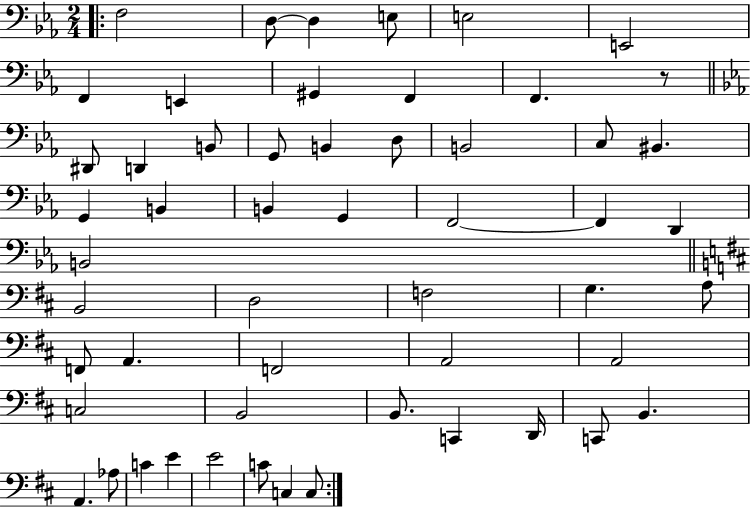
X:1
T:
M:2/4
L:1/8
K:Eb clef=bass
|: F,4 | D,- D,2 =E, | =E,4 | =E,,4 |
F,,2 =E,,2 | ^G,,2 F,,2 | F,,3 z ||
K:Eb clef=bass
^D,, =D,,2 =B,, | G,, =B,,2 D, | =B,,4 | C, ^B,,3 |
G,,2 =B,,2 | =B,,2 G,,2 | F,,4- | F,,2 D,,2 |
=B,,4 ||
K:D clef=bass
B,,4 | D,4 | =F,4 | G,3 A, |
=F,, A,,3 | =F,,4 | A,,4 | A,,4 |
=C,4 | B,,4 | B,,3/2 =C,,2 D,,/2 | =C,, B,,3 |
A,,3 _A, | =C2 E2 | E4 | =C =C,2 =C, :|